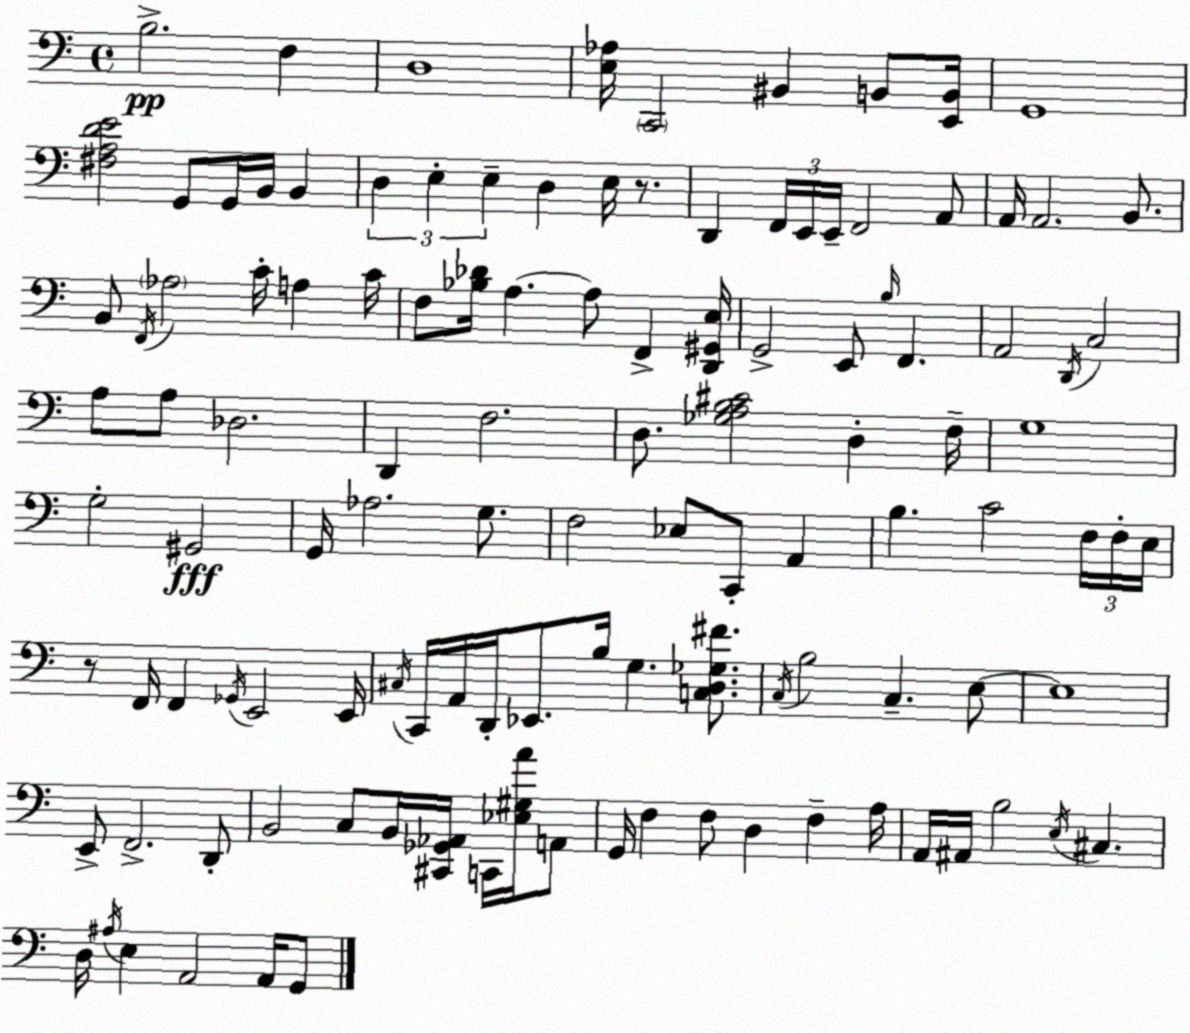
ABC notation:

X:1
T:
M:C
L:1/8
K:Am clef=bass
!pp!!accent!B,6 F,2 | D,8 | [E,_A,]/2 C,,4 ^B,,2 =B,, [E,,=B,,]/2 | G,,8 |
[^F,A,DE]4 G,, G,,/2 B,,/2 B,,2 | (3D,2 .E,2 !tenuto!E,2 D,2 E,/2 z3/2 | D,,2 (3F,,/2 E,,/2 !tenuto!E,,/2 F,,4 A,, | A,,/2 A,,6 B,,3/2 |
B,, {/F,,/2} _A,4 .C/2 =A,2 C/2 | F, [_B,_D]/2 A,3- A, !accent!F,,2 [=D,,^G,,E,]/2 | !accent!G,,4 E,, {B,/2} F,,3 | A,,4 {/D,,/2} C,4 |
A, A, _D,6 | D,,2 F,6 | D,3/2 [_G,A,B,^C]4 .D,2 !tenuto!F,/2 | G,8 |
.G,4 !fff!^G,,4 | G,,/2 _A,6 G,3/2 | F,4 _E, .C,, A,,2 | B,3 C4 (3F,/2 .F,/2 E,/2 |
z F,,/2 F,,2 {/_G,,/2} E,,4 E,,/2 | {/^C,/2} =C,,/2 A,,/2 .D,,/2 _E,,3/2 B,/2 G,3 [=C,D,_G,^F]3/2 | {/C,/2} B,4 !tenuto!C,3 E,- | E,8 |
!accent!E,, !accent!F,,6 .D,, | B,,4 C, B,,/2 [^C,,_G,,_A,,]/2 =C,,/2 [_E,^G,=A]/2 =A,, | G,,/2 F,2 F, D,2 !tenuto!F,2 A,/2 | A,,/2 ^A,,/2 B,4 {/E,/2} ^C,3 |
D,/2 {/^A,/2} E,2 =A,,4 =A,,/2 G,, |]